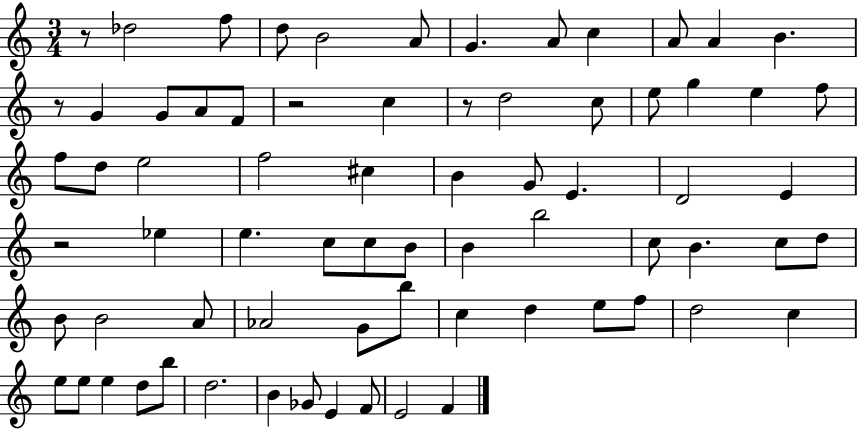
R/e Db5/h F5/e D5/e B4/h A4/e G4/q. A4/e C5/q A4/e A4/q B4/q. R/e G4/q G4/e A4/e F4/e R/h C5/q R/e D5/h C5/e E5/e G5/q E5/q F5/e F5/e D5/e E5/h F5/h C#5/q B4/q G4/e E4/q. D4/h E4/q R/h Eb5/q E5/q. C5/e C5/e B4/e B4/q B5/h C5/e B4/q. C5/e D5/e B4/e B4/h A4/e Ab4/h G4/e B5/e C5/q D5/q E5/e F5/e D5/h C5/q E5/e E5/e E5/q D5/e B5/e D5/h. B4/q Gb4/e E4/q F4/e E4/h F4/q